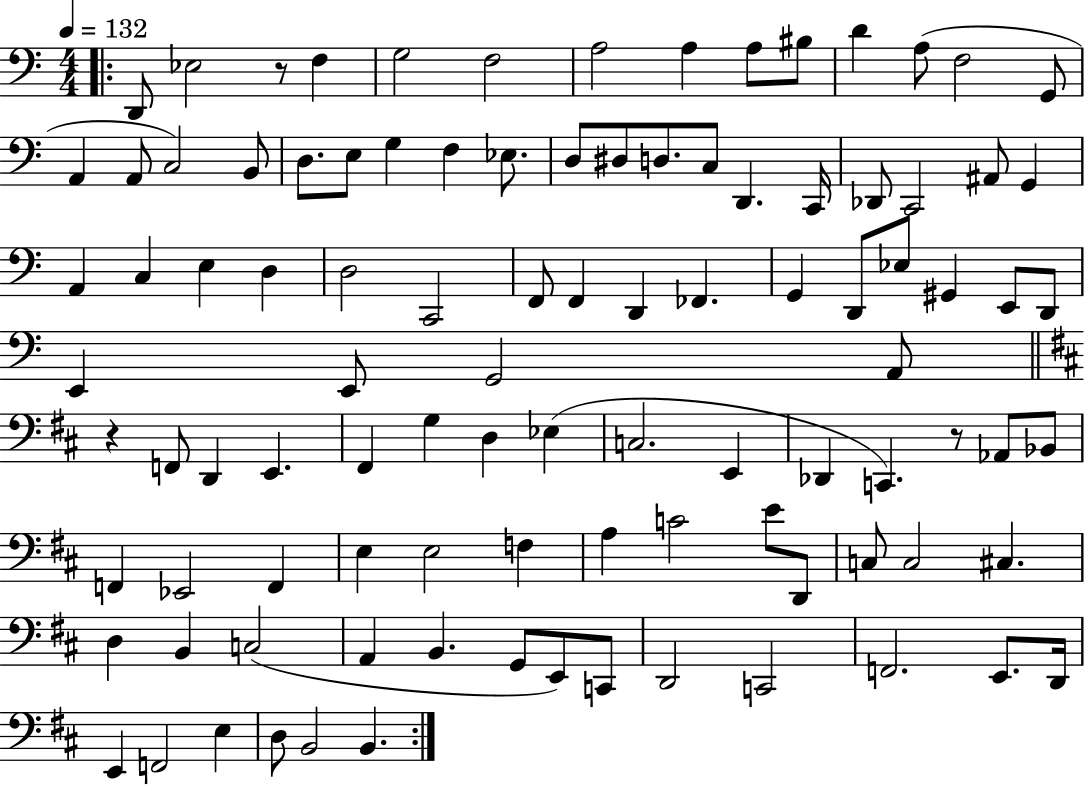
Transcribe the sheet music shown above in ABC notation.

X:1
T:
M:4/4
L:1/8
Q:1/4=132
K:C clef=bass
|: D,, _E,4 z F,2 | G,4 F,4 | A,4 A,2 A, ^B, | D2 (A, F,4 G,, |
A,,2 A,, C,4) B,, | D,3/2 E, G,2 F,2 _E,3/2 | D, ^D, =D,3/2 C, =D,,3 C,,/2 | _D,, C,,4 ^A,, G,,2 |
A,,2 C,2 E,2 D,2 | D,4 C,,4 | F,, F,,2 D,,2 _F,,3 | G,,2 D,, _E, ^G,,2 =E,, D,, |
E,,2 E,, G,,4 A,, ||
K:D clef=bass
z2 =F,, D,,2 E,,3 | F,,2 G,2 D,2 (_E,2 | =C,6 E,,2 | _D,,2 =C,,3) z _A,, _B,, |
=F,,2 _E,,4 =F,,2 | E,2 E,4 =F,2 | A,2 =C4 E D,, | =C, =C,4 ^C,3 |
D,2 B,,2 (=C,4 | A,,2 B,,3 G,, E,,) =C,, | D,,4 =C,,4 | =F,,6 E,,3/2 D,,/2 |
E,,2 =F,,4 E,2 | D, B,,4 B,,3 :|